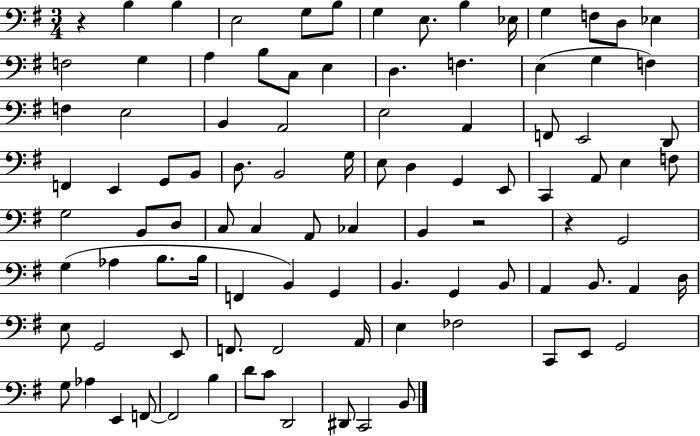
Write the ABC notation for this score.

X:1
T:
M:3/4
L:1/8
K:G clef=bass
z2 B,2 B,2 | E,4 G, B, | G,2 E,3/2 B,2 _E,/2 | G,2 =F, D, _E,2 |
=F,4 G,2 | A,2 B, C, E,2 | D,3 =F,3 | (E,2 G,2 =F,2) |
=F,2 E,4 | B,,2 A,,4 | E,4 A,,2 | =F,, E,,4 D,, |
=F,,2 E,,2 G,, B,, | D,3/2 B,,4 G,/2 | E, D,2 G,,2 E,, | C,,2 A,, E,2 =F, |
G,4 B,, D, | C, C,2 A,, _C,2 | B,,2 z4 | z2 G,,4 |
(G,2 _A,2 B,3/2 B,/2 | =F,,2 B,,2) G,,2 | B,,3 G,,2 B,, | A,,2 B,,3/2 A,,2 D,/2 |
E, G,,4 E,, | =F,,3/2 =F,,4 A,,/2 | E,2 _F,4 | C,, E,, G,,4 |
G, _A,2 E,,2 =F,,- | =F,,4 B,2 | D C D,,4 | ^D,, C,,4 B,, |]